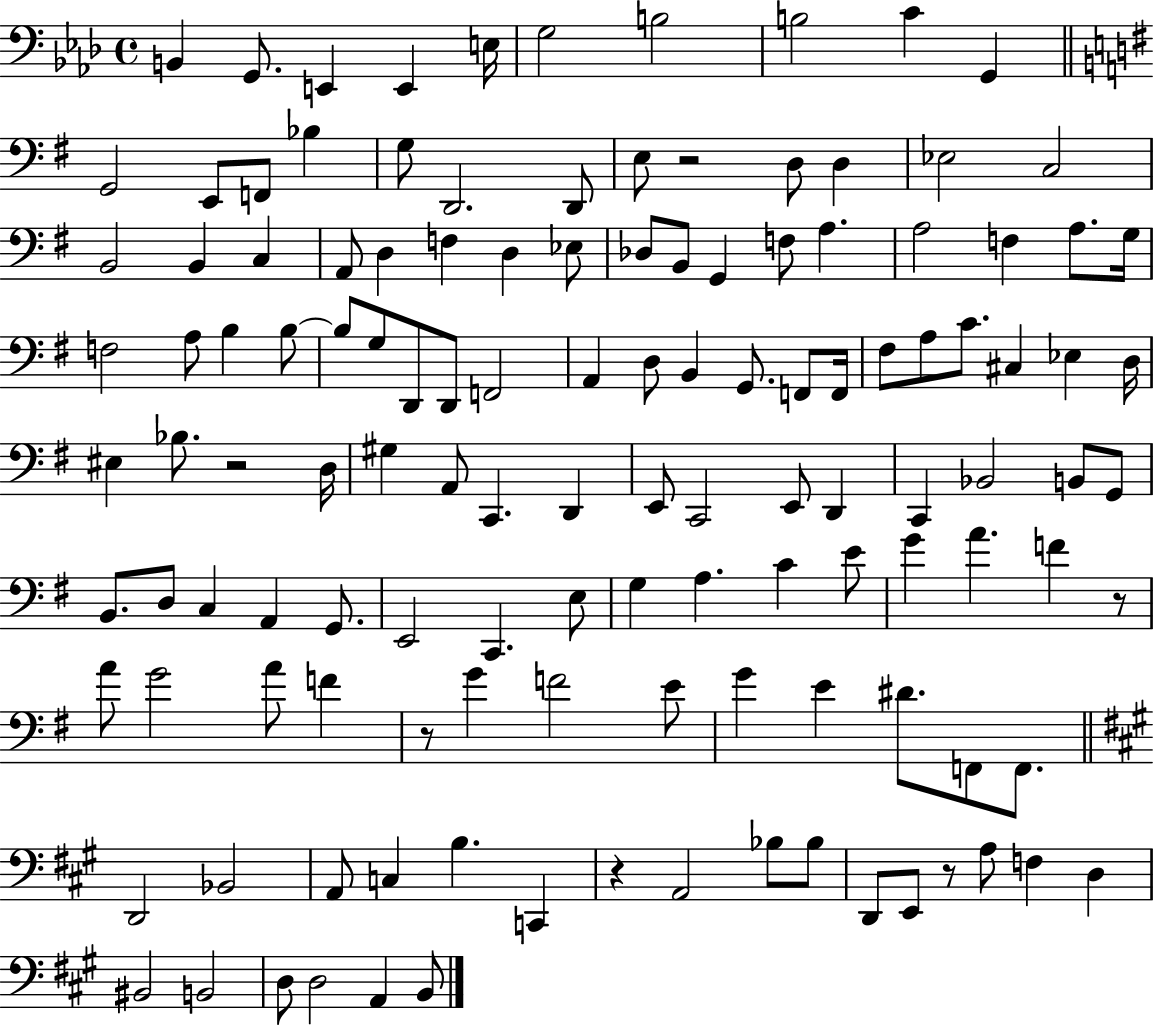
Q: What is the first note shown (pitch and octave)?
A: B2